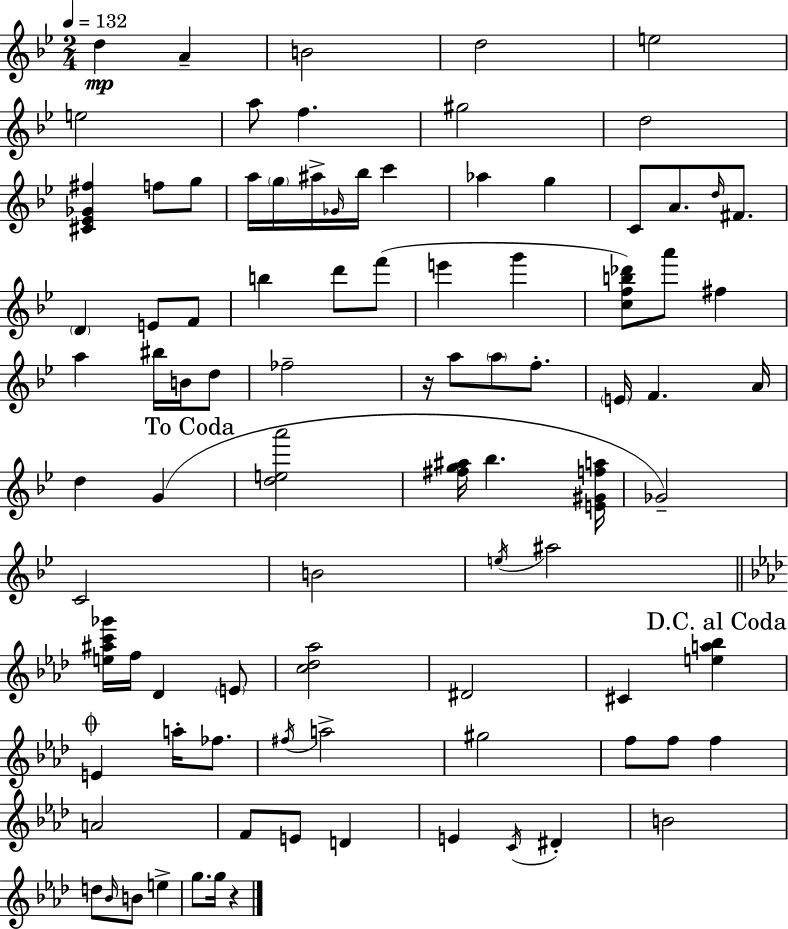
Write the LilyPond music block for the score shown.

{
  \clef treble
  \numericTimeSignature
  \time 2/4
  \key bes \major
  \tempo 4 = 132
  d''4\mp a'4-- | b'2 | d''2 | e''2 | \break e''2 | a''8 f''4. | gis''2 | d''2 | \break <cis' ees' ges' fis''>4 f''8 g''8 | a''16 \parenthesize g''16 ais''16-> \grace { ges'16 } bes''16 c'''4 | aes''4 g''4 | c'8 a'8. \grace { d''16 } fis'8. | \break \parenthesize d'4 e'8 f'8 | b''4 d'''8 f'''8( | e'''4 g'''4 | <c'' f'' b'' des'''>8) a'''8 fis''4 | \break a''4 bis''16 b'16 d''8 | fes''2-- | r16 a''8 \parenthesize a''8 f''8.-. | \parenthesize e'16 f'4. a'16 | \break d''4 g'4( | \once \override Score.RehearsalMark.break-visibility = #begin-of-line-invisible \once \override Score.RehearsalMark.self-alignment-X = #RIGHT \mark "To Coda" <d'' e'' a'''>2 | <fis'' g'' ais''>16 bes''4. <e' gis' f'' a''>16 | ges'2--) | \break c'2 | b'2 | \acciaccatura { e''16 } ais''2 | \bar "||" \break \key f \minor <e'' ais'' c''' ges'''>16 f''16 des'4 \parenthesize e'8 | <c'' des'' aes''>2 | dis'2 | cis'4 <e'' a'' bes''>4 | \break \once \override Score.RehearsalMark.break-visibility = #begin-of-line-invisible \once \override Score.RehearsalMark.self-alignment-X = #RIGHT \mark "D.C. al Coda" <>^\markup { \musicglyph "scripts.coda" } e'4 a''16-. fes''8. | \acciaccatura { fis''16 } a''2-> | gis''2 | f''8 f''8 f''4 | \break a'2 | f'8 e'8 d'4 | e'4 \acciaccatura { c'16 } dis'4-. | b'2 | \break d''8 \grace { bes'16 } b'8 e''4-> | g''8. g''16 r4 | \bar "|."
}